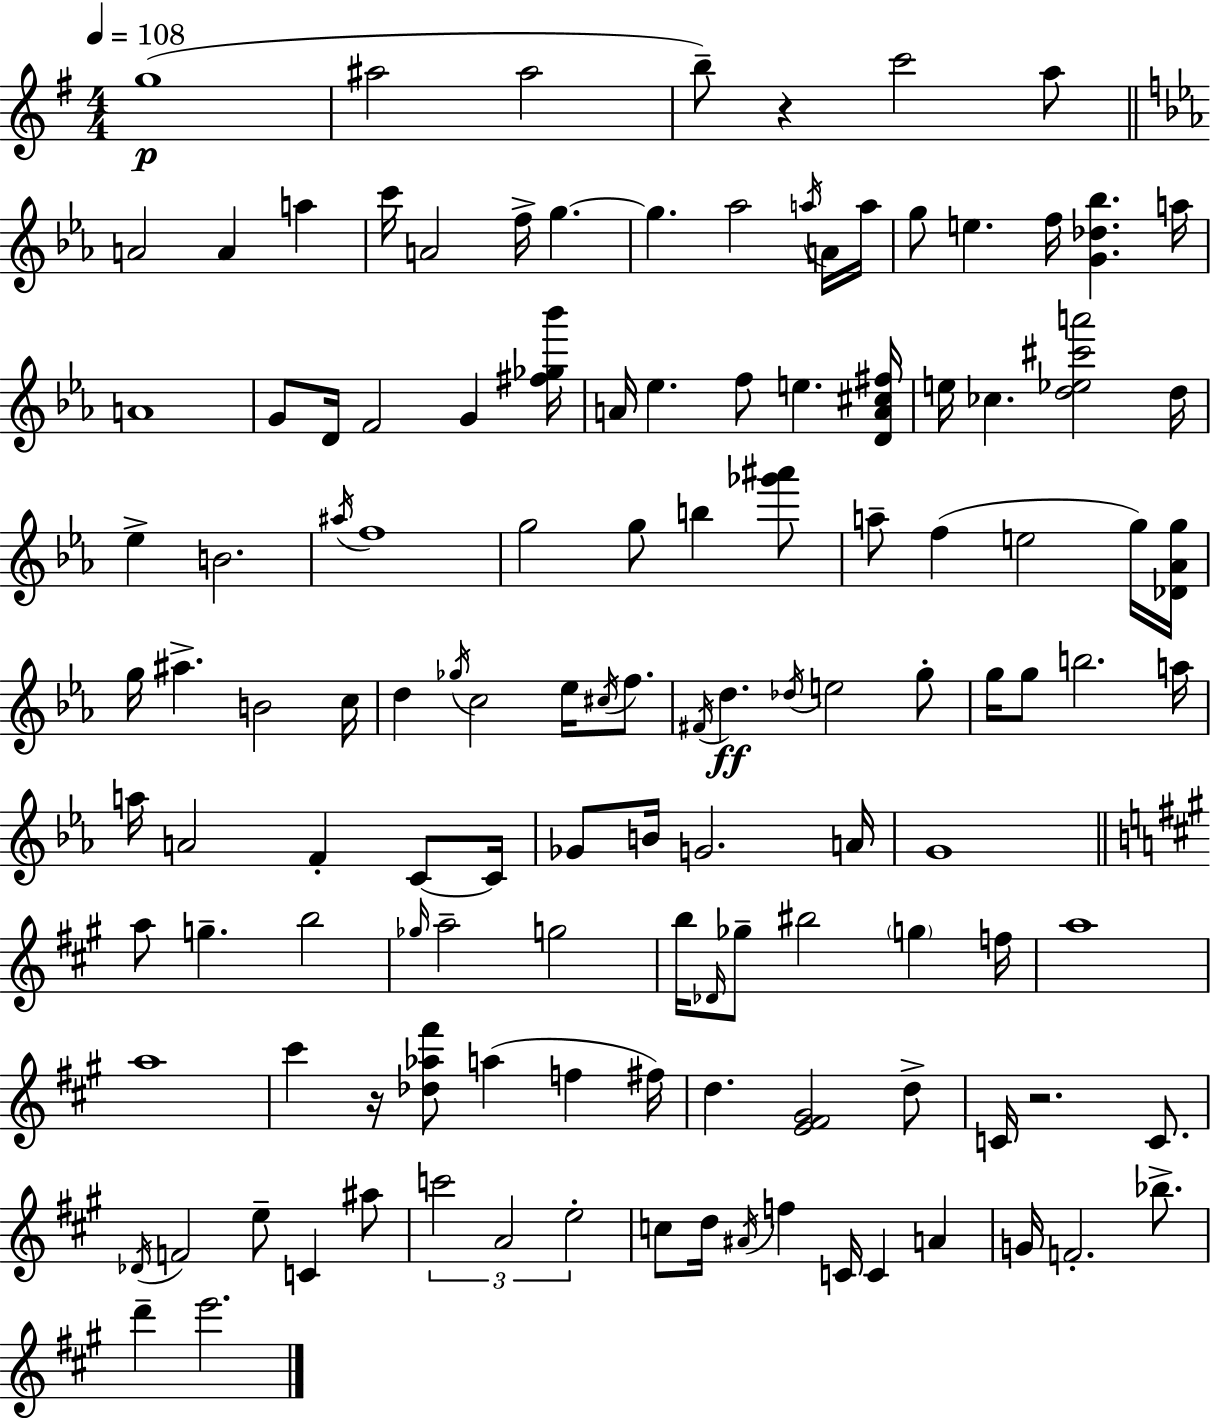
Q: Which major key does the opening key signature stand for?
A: G major